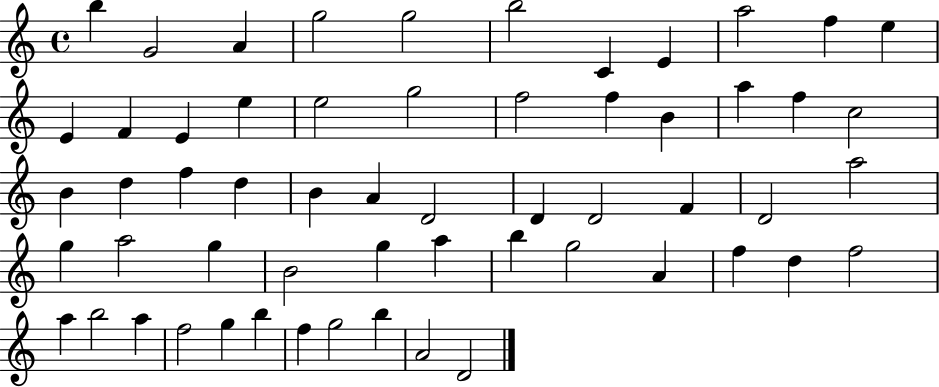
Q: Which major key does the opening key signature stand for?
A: C major